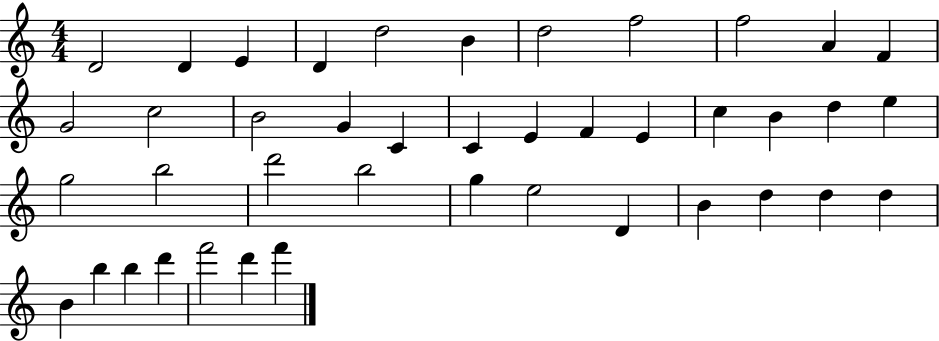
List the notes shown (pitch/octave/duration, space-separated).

D4/h D4/q E4/q D4/q D5/h B4/q D5/h F5/h F5/h A4/q F4/q G4/h C5/h B4/h G4/q C4/q C4/q E4/q F4/q E4/q C5/q B4/q D5/q E5/q G5/h B5/h D6/h B5/h G5/q E5/h D4/q B4/q D5/q D5/q D5/q B4/q B5/q B5/q D6/q F6/h D6/q F6/q